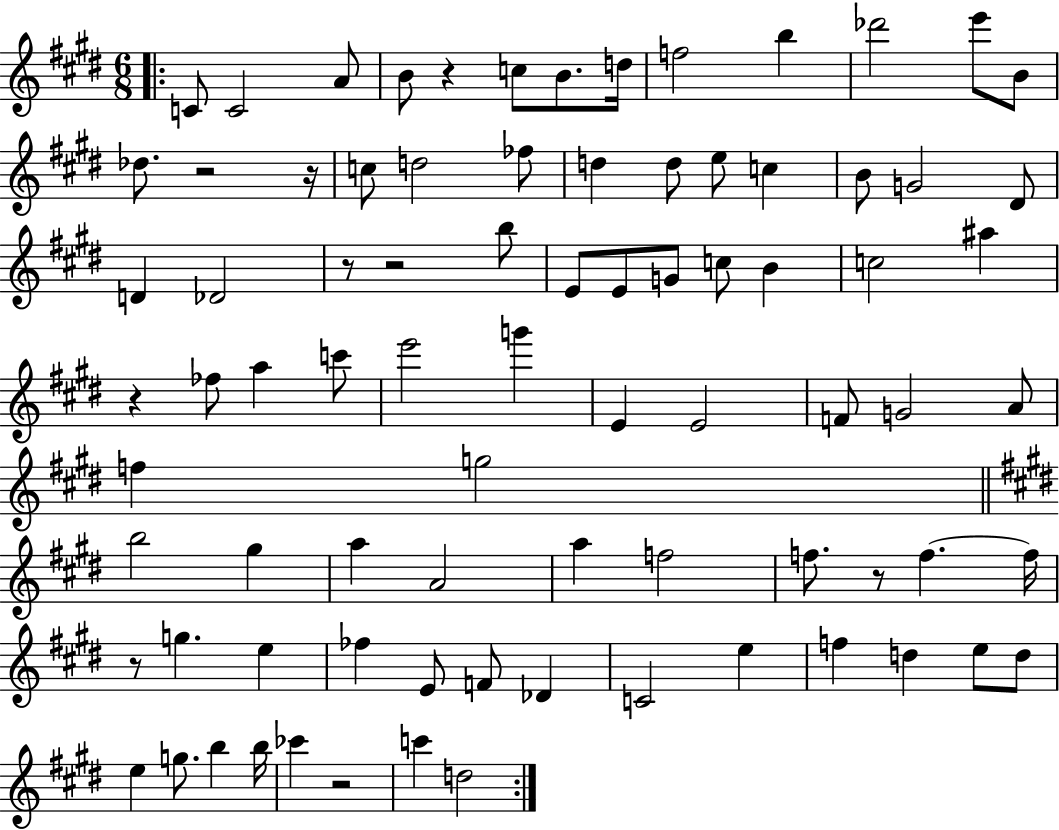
C4/e C4/h A4/e B4/e R/q C5/e B4/e. D5/s F5/h B5/q Db6/h E6/e B4/e Db5/e. R/h R/s C5/e D5/h Fb5/e D5/q D5/e E5/e C5/q B4/e G4/h D#4/e D4/q Db4/h R/e R/h B5/e E4/e E4/e G4/e C5/e B4/q C5/h A#5/q R/q Fb5/e A5/q C6/e E6/h G6/q E4/q E4/h F4/e G4/h A4/e F5/q G5/h B5/h G#5/q A5/q A4/h A5/q F5/h F5/e. R/e F5/q. F5/s R/e G5/q. E5/q Fb5/q E4/e F4/e Db4/q C4/h E5/q F5/q D5/q E5/e D5/e E5/q G5/e. B5/q B5/s Cb6/q R/h C6/q D5/h